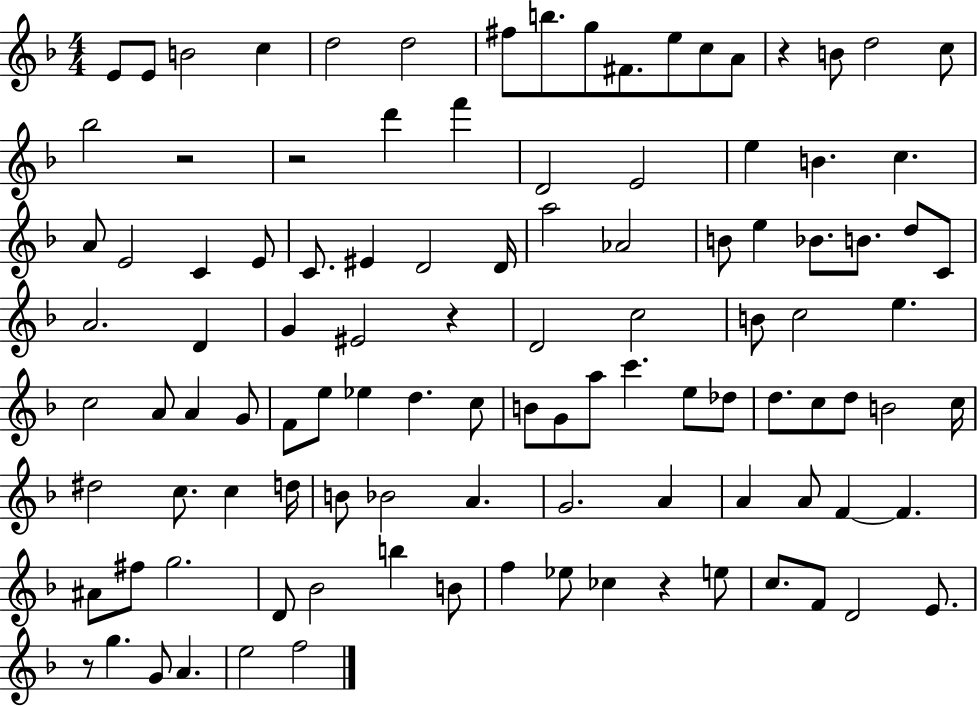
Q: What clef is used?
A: treble